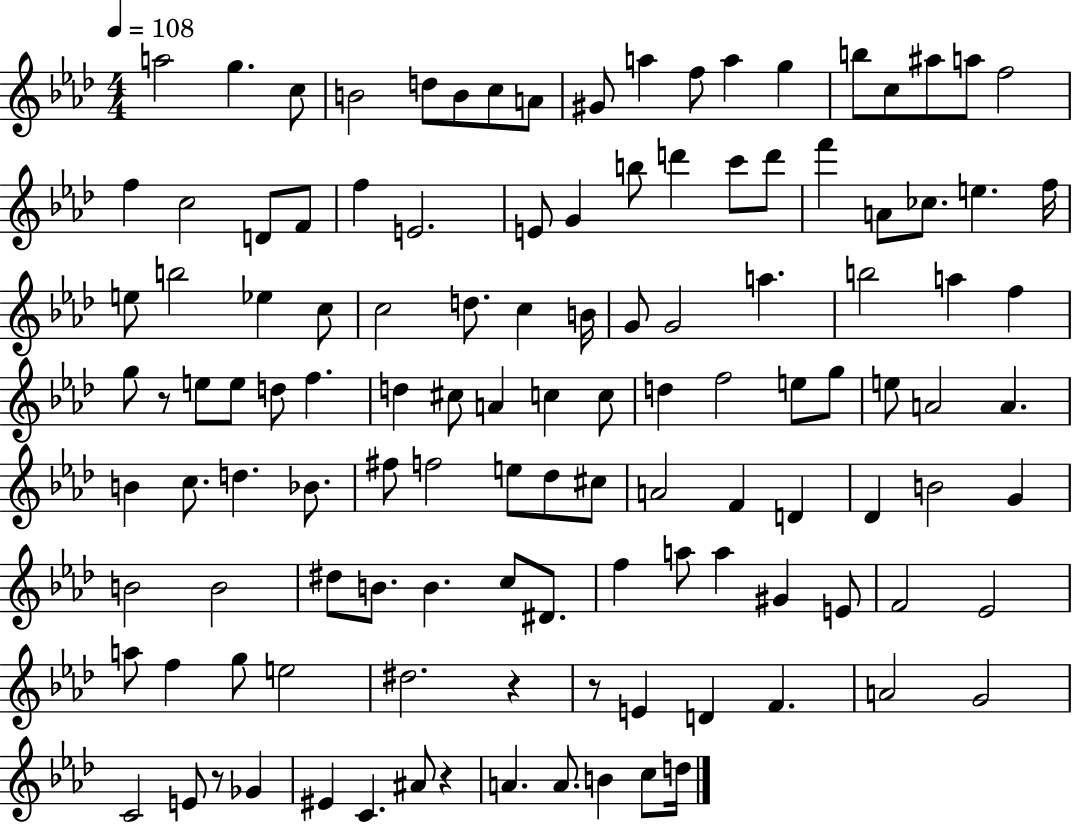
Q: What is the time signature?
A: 4/4